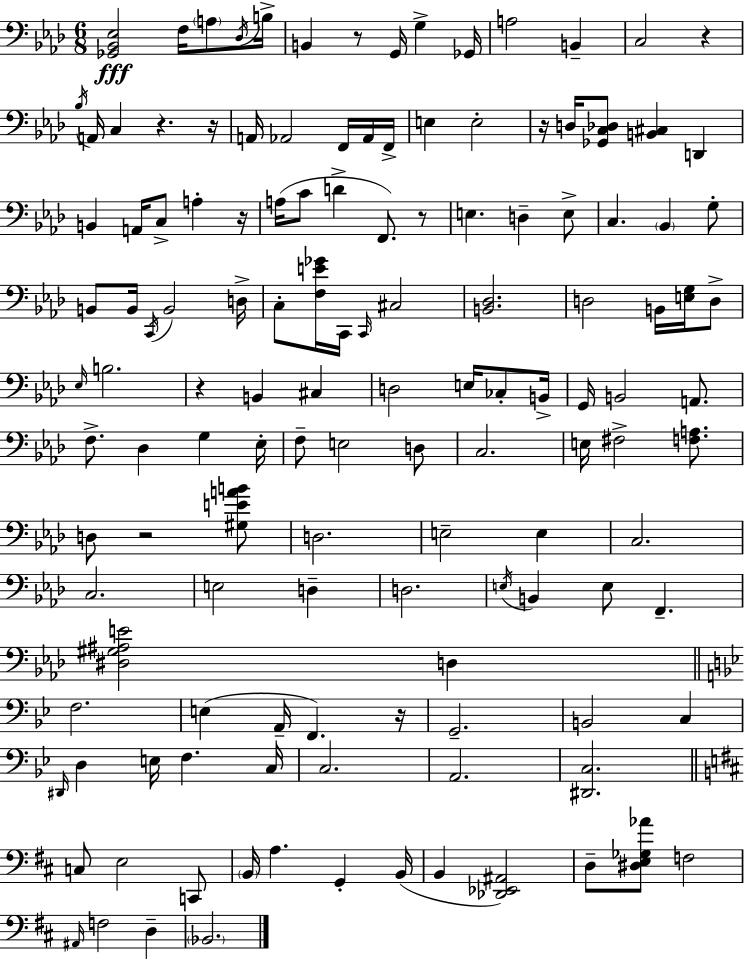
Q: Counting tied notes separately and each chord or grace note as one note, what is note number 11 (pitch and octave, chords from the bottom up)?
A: B2